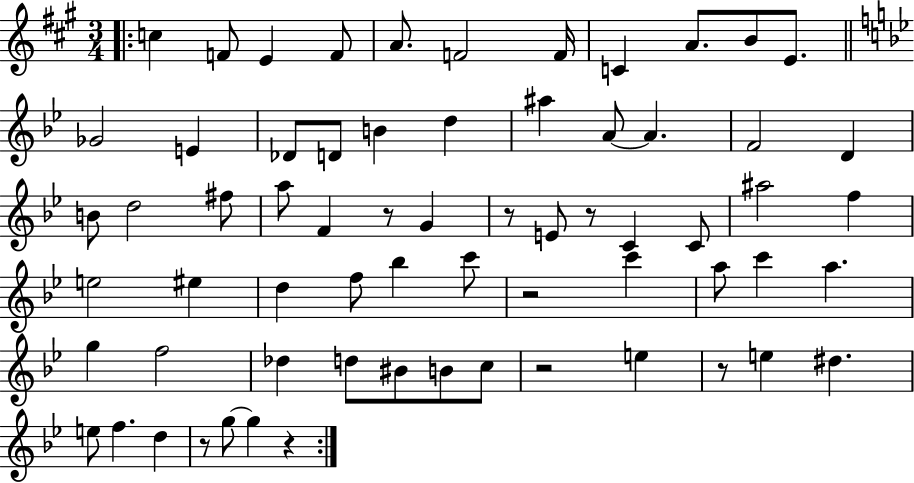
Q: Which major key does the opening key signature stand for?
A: A major